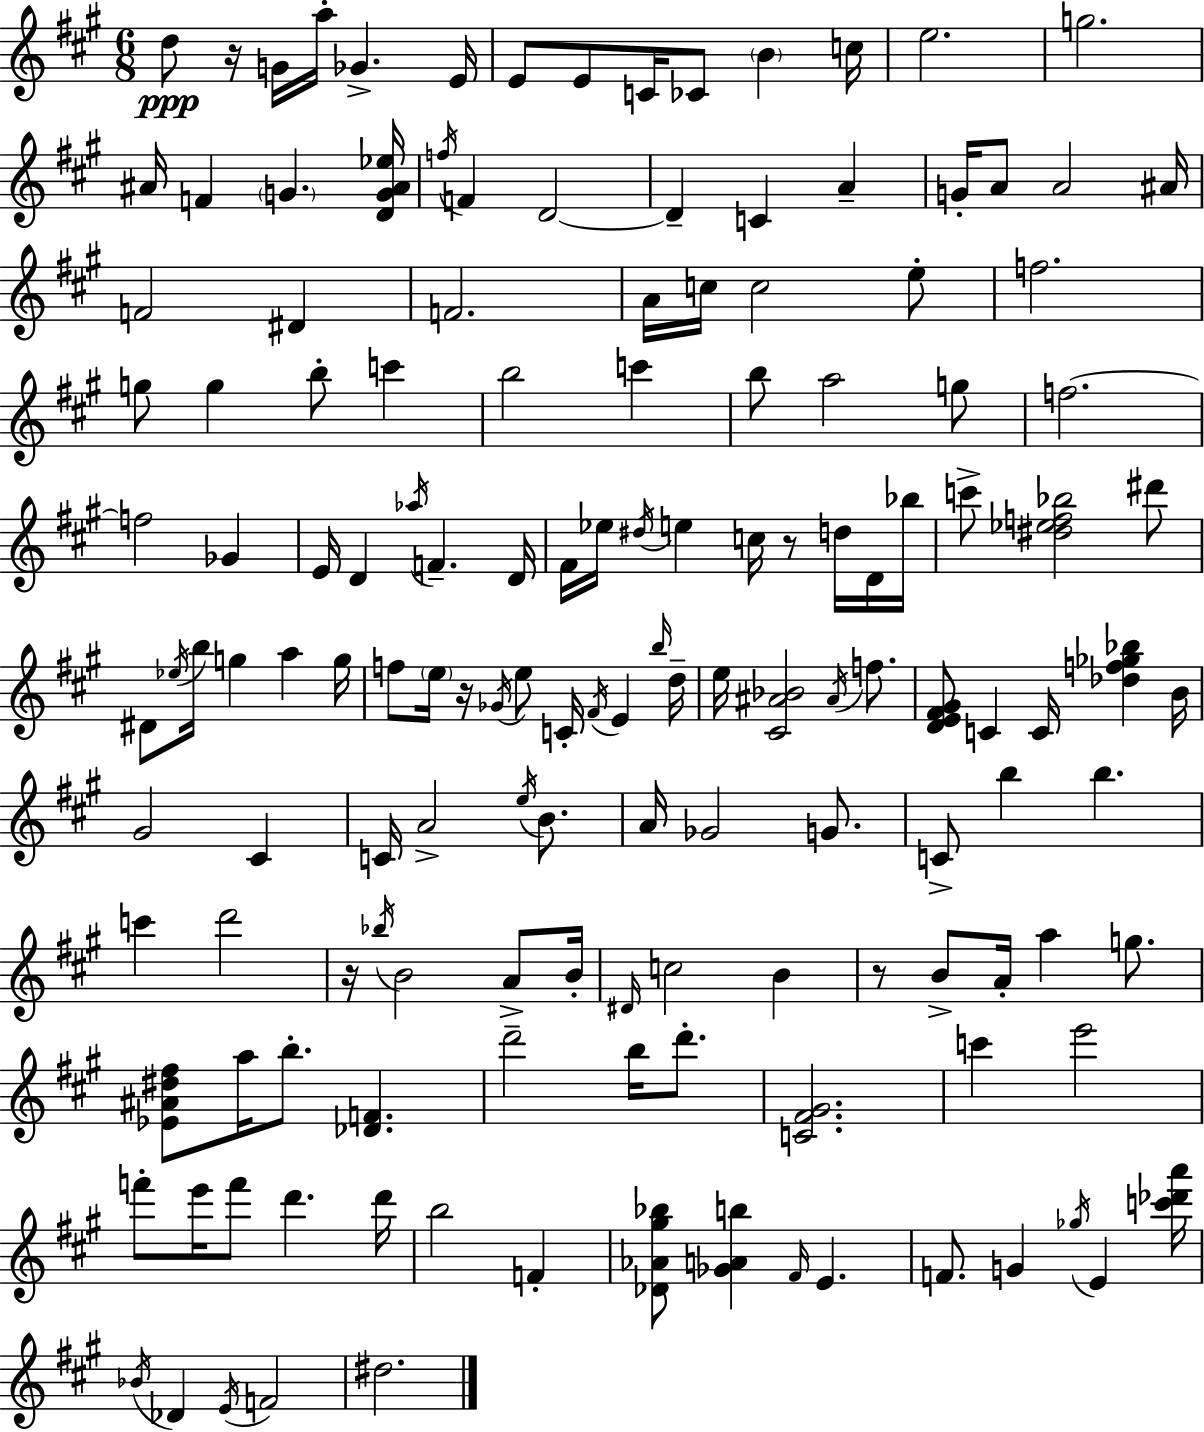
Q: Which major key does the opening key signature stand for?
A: A major